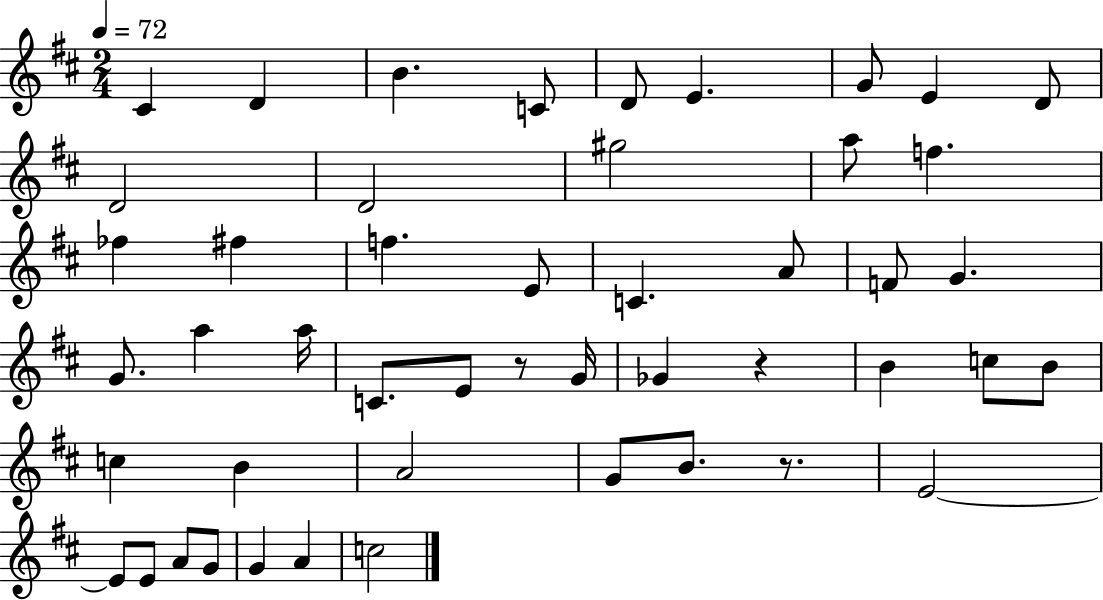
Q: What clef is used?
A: treble